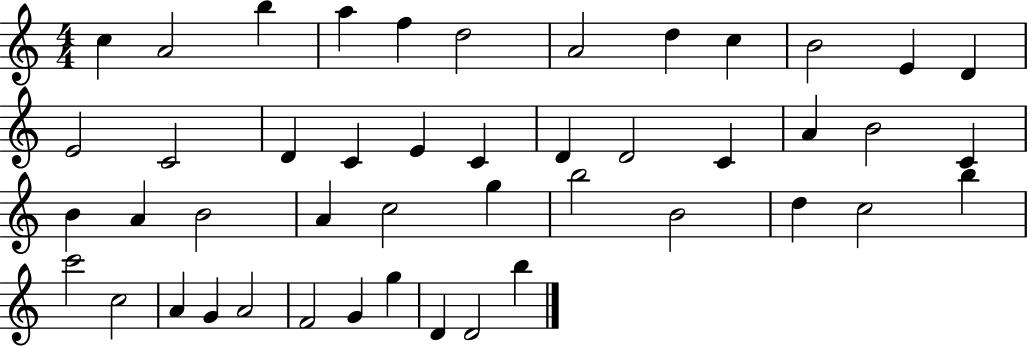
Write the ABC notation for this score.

X:1
T:
M:4/4
L:1/8
K:C
c2 A4 b2 | a2 f2 d4 | A4 d2 c2 | B4 E2 D2 |
E4 C4 | D2 C2 E2 C2 | D2 D4 C2 | A2 B4 C2 |
B2 A2 B4 | A2 c4 g2 | b4 B4 | d2 c4 b2 |
c'4 c4 | A2 G2 A4 | F4 G2 g2 | D2 D4 b2 |]